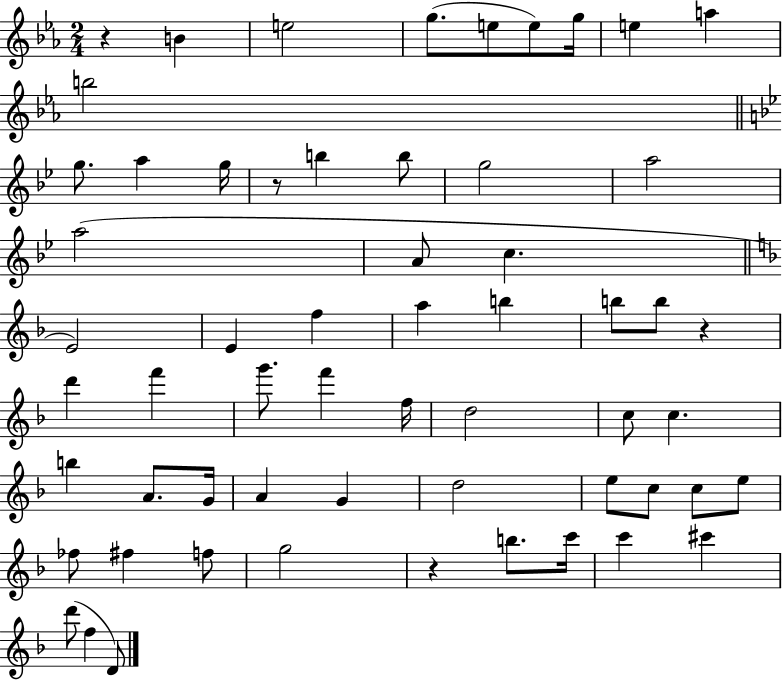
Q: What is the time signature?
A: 2/4